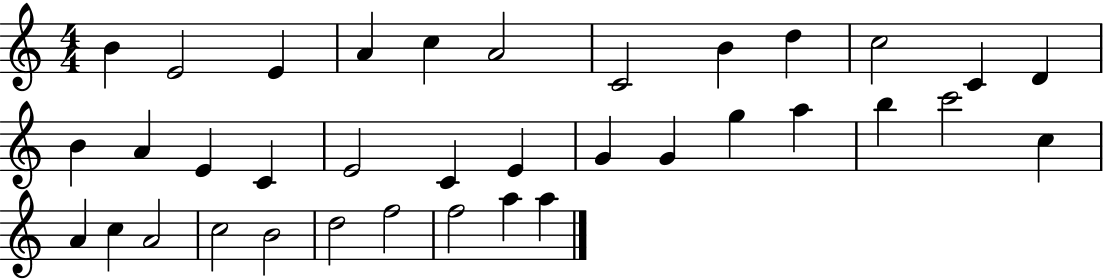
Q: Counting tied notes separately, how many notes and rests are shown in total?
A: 36